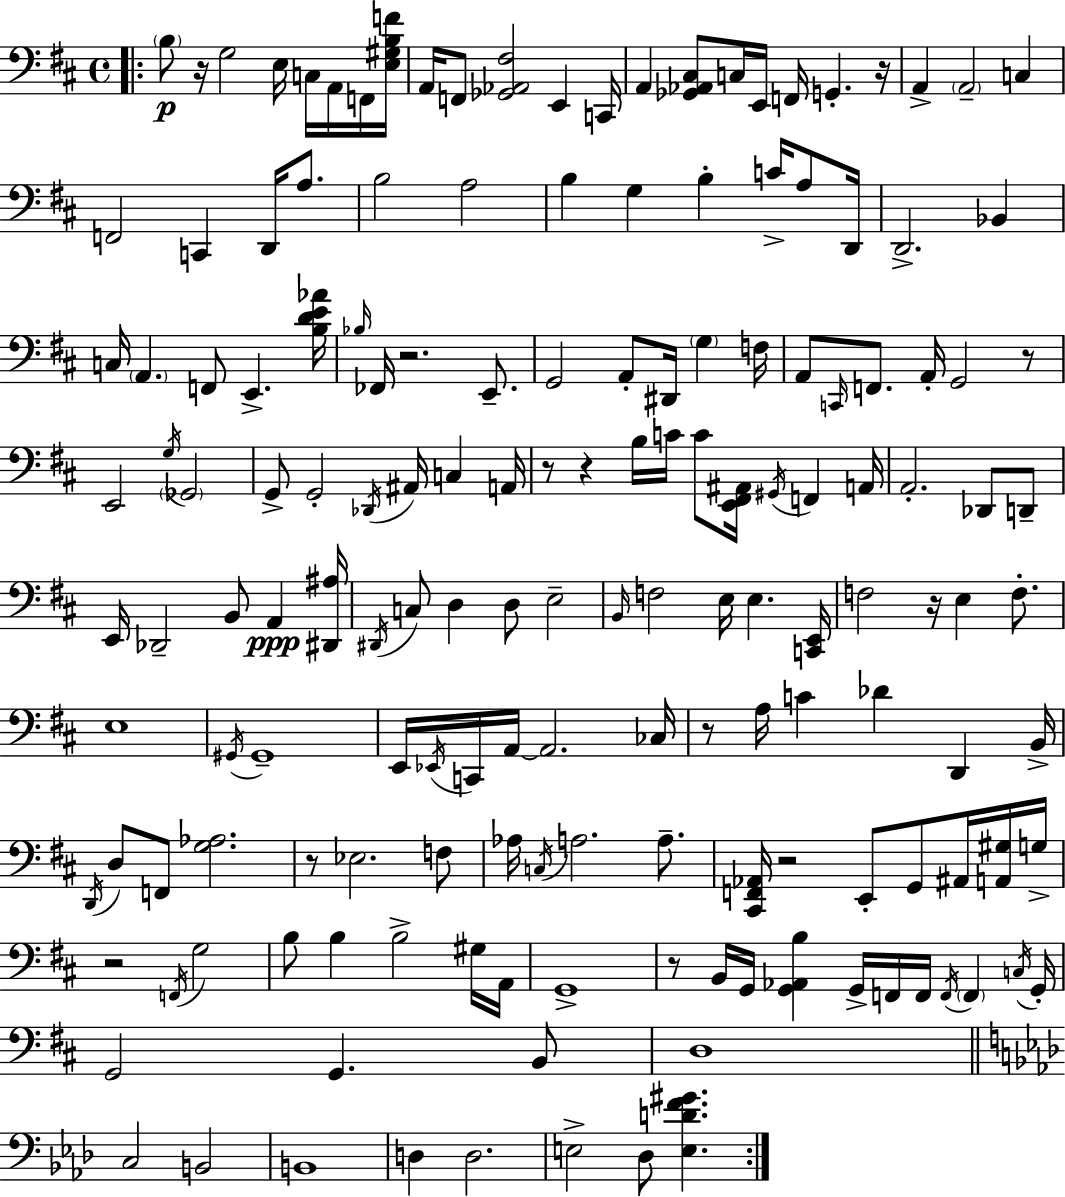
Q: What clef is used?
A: bass